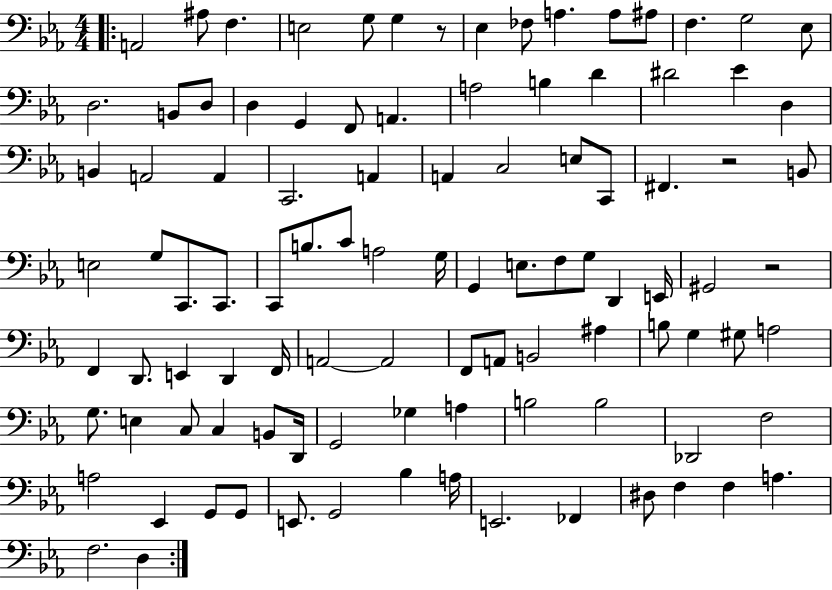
{
  \clef bass
  \numericTimeSignature
  \time 4/4
  \key ees \major
  \repeat volta 2 { \bar ".|:" a,2 ais8 f4. | e2 g8 g4 r8 | ees4 fes8 a4. a8 ais8 | f4. g2 ees8 | \break d2. b,8 d8 | d4 g,4 f,8 a,4. | a2 b4 d'4 | dis'2 ees'4 d4 | \break b,4 a,2 a,4 | c,2. a,4 | a,4 c2 e8 c,8 | fis,4. r2 b,8 | \break e2 g8 c,8. c,8. | c,8 b8. c'8 a2 g16 | g,4 e8. f8 g8 d,4 e,16 | gis,2 r2 | \break f,4 d,8. e,4 d,4 f,16 | a,2~ a,2 | f,8 a,8 b,2 ais4 | b8 g4 gis8 a2 | \break g8. e4 c8 c4 b,8 d,16 | g,2 ges4 a4 | b2 b2 | des,2 f2 | \break a2 ees,4 g,8 g,8 | e,8. g,2 bes4 a16 | e,2. fes,4 | dis8 f4 f4 a4. | \break f2. d4 | }
}